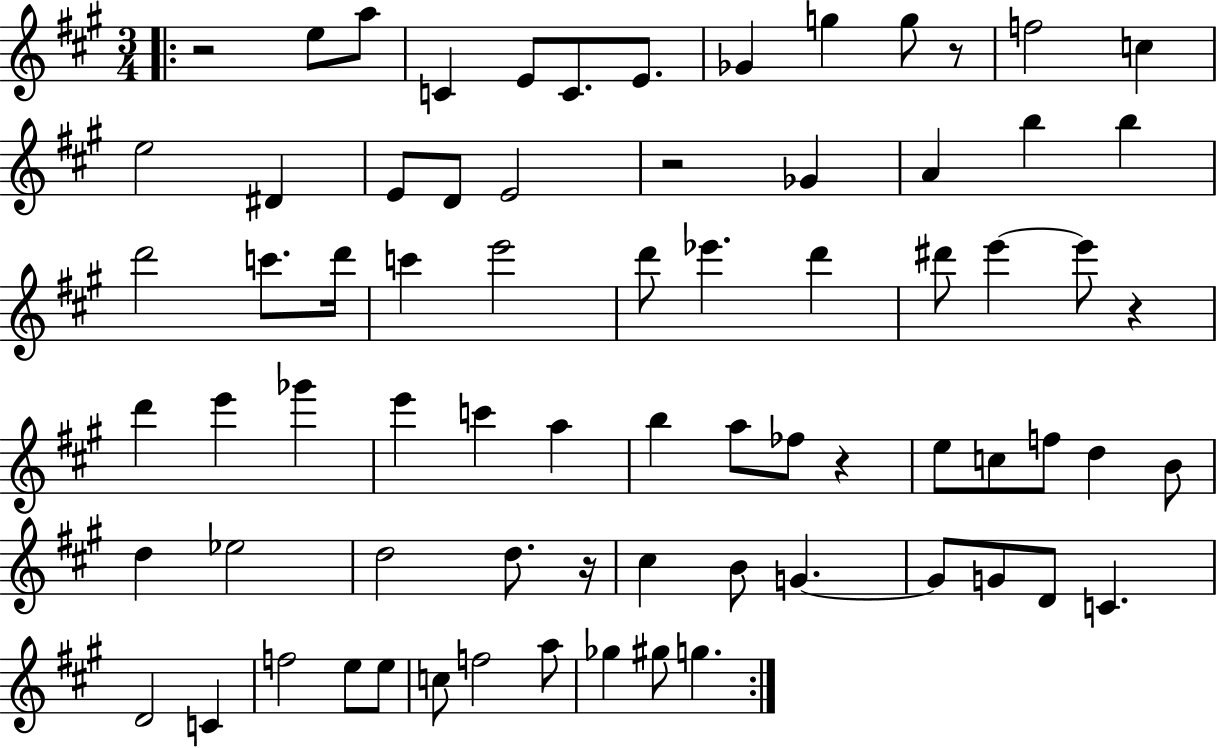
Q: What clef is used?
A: treble